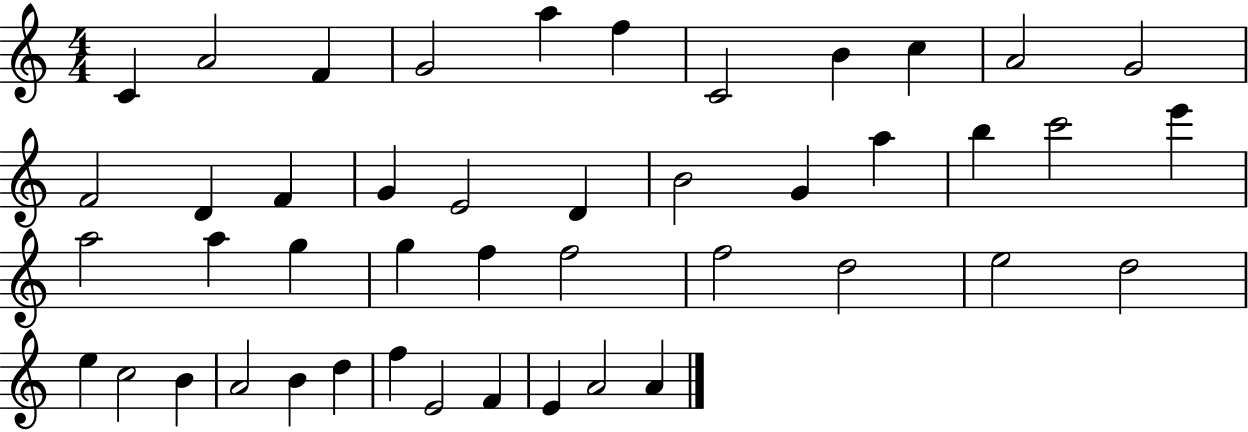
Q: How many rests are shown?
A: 0